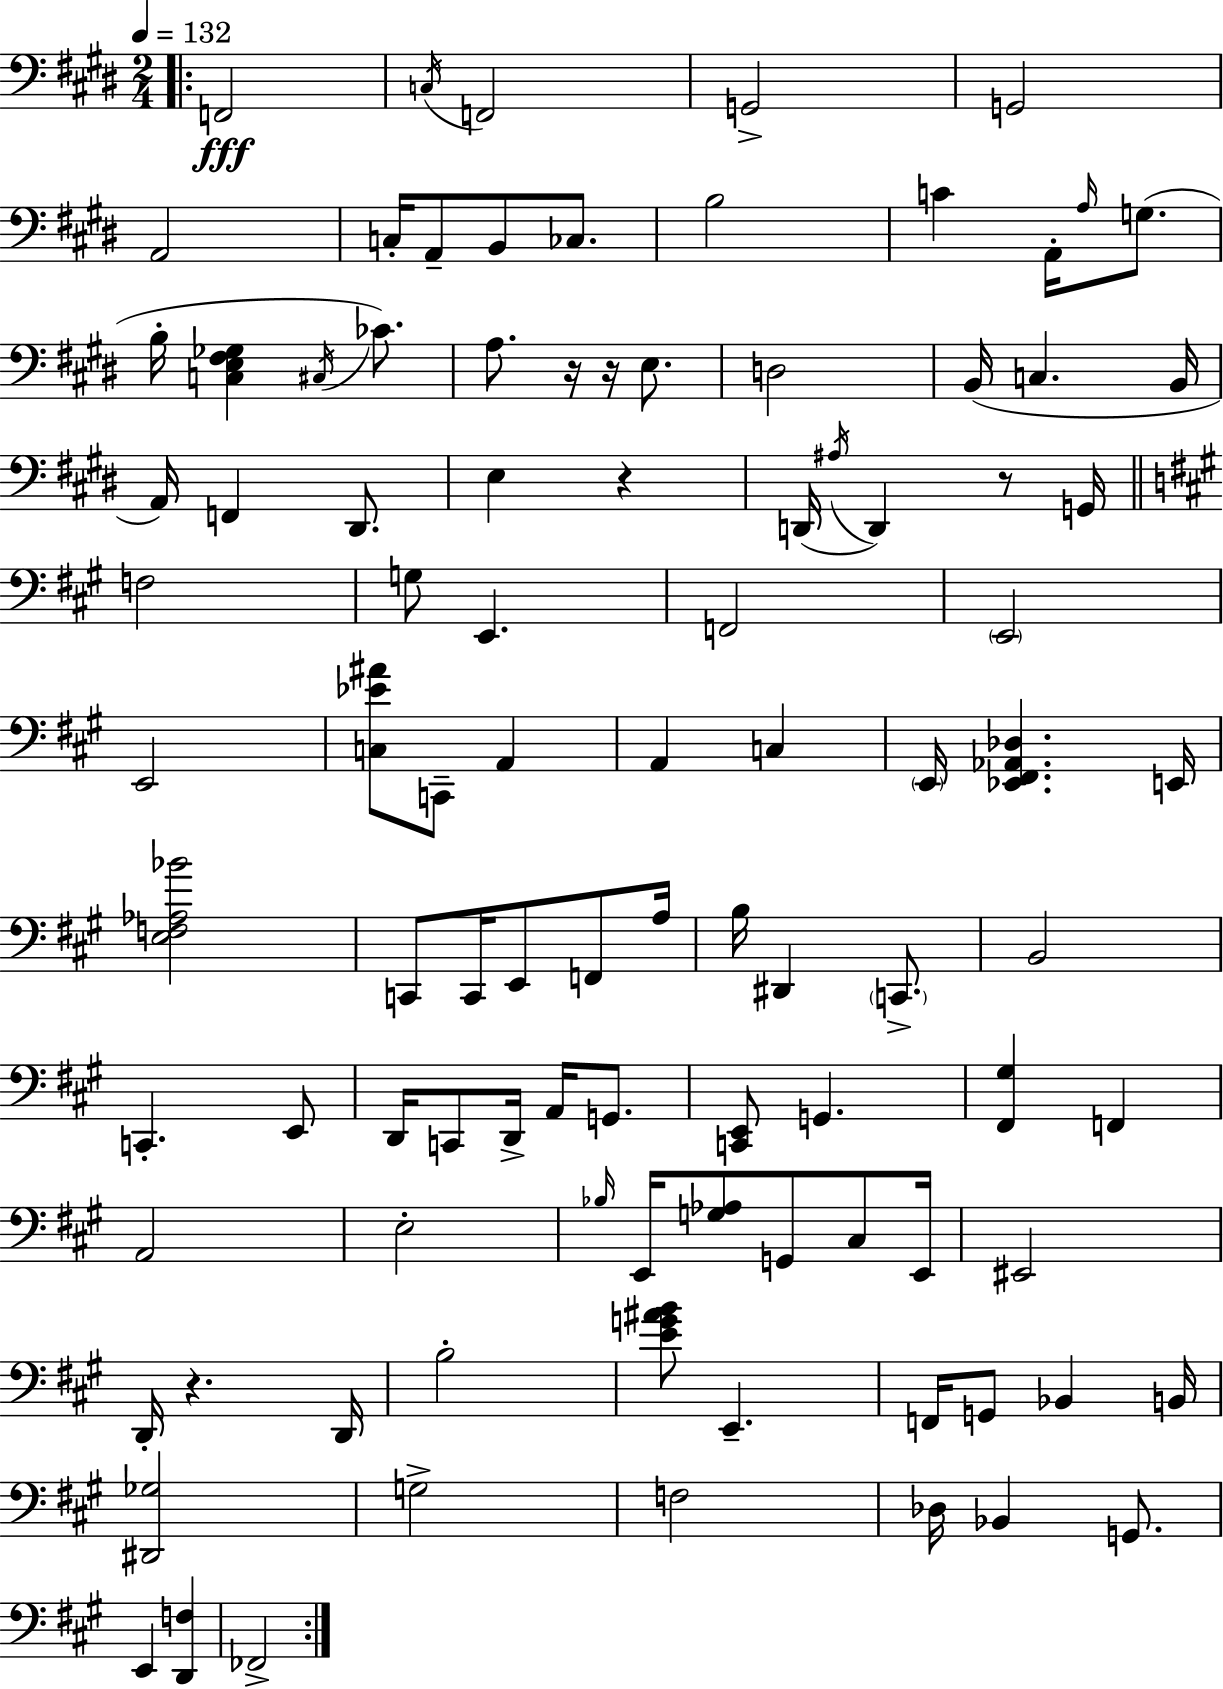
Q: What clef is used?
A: bass